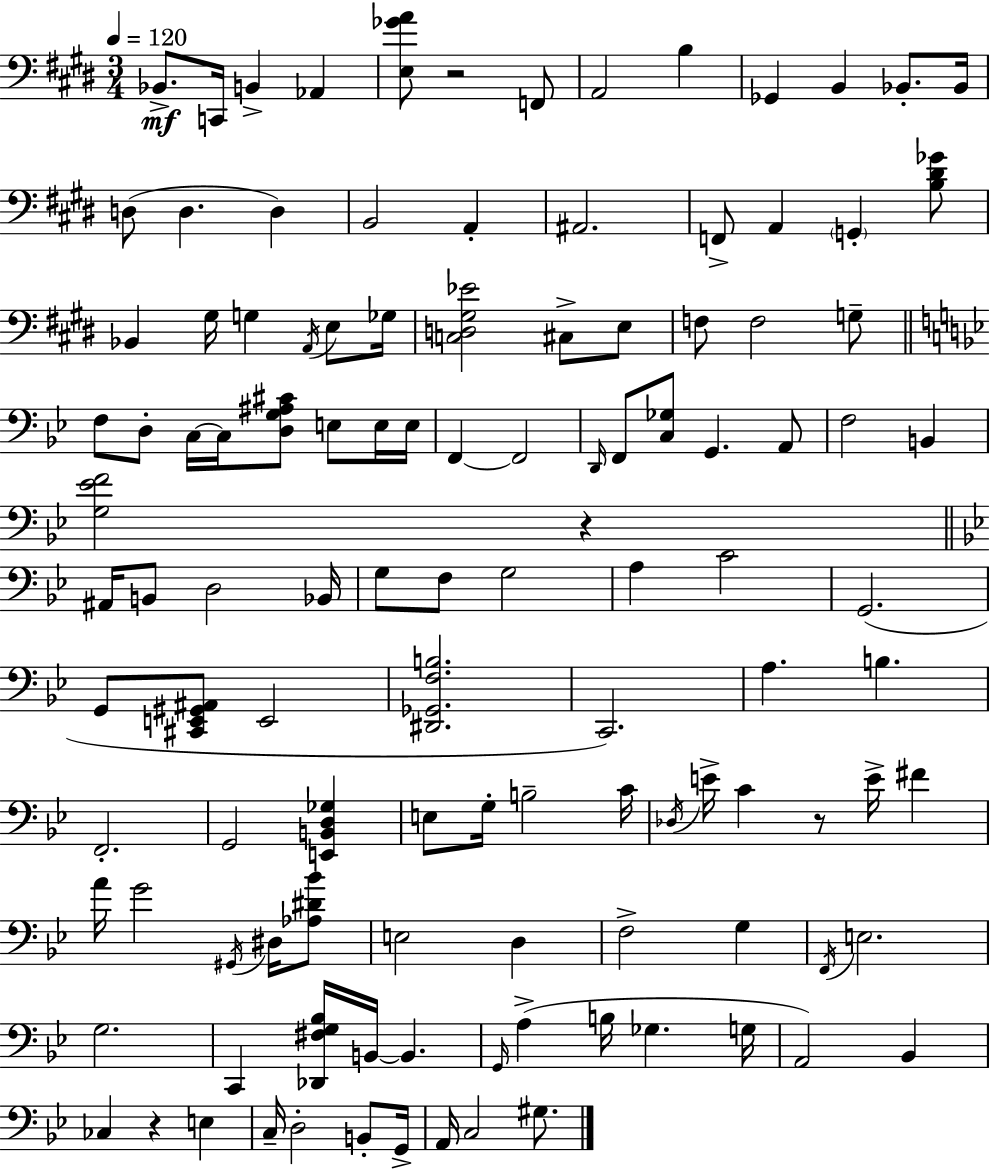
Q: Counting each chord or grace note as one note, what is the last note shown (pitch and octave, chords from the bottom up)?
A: G#3